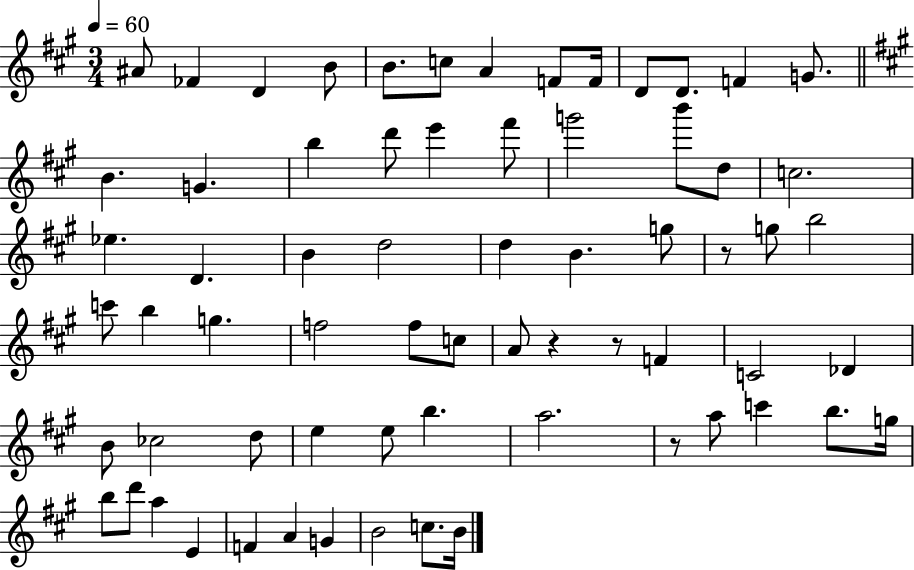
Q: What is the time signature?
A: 3/4